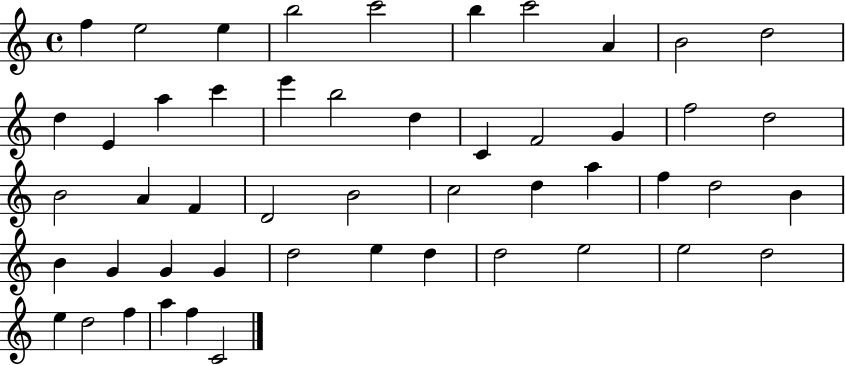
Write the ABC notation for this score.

X:1
T:
M:C
L:1/8
K:C
f2 e4 e2 | b4 c'4 | b2 c'4 A2 | B4 d4 |
d2 E2 a2 c'2 | e'2 b4 d2 | C2 F4 G2 | f4 d4 |
B4 A2 F2 | D4 B4 | c4 d2 a2 | f2 d4 B2 |
B2 G2 G2 G2 | d4 e2 d2 | d4 e4 | e4 d4 |
e2 d4 f2 | a2 f2 C4 |]